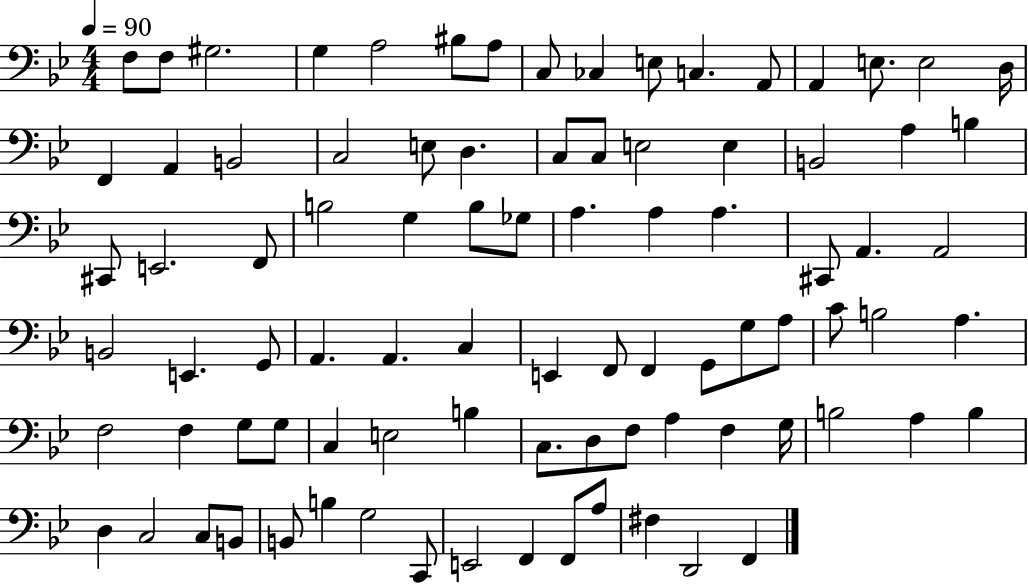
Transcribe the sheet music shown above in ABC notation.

X:1
T:
M:4/4
L:1/8
Q:1/4=90
K:Bb clef=bass
F, F, ^G,6 | G,2 A,4 ^B, A, | C, _C,2 =E, =C,3 A,, | A,,2 =E,3/2 =E,4 D,/2 |
F,,2 A,,2 =B,,4 | C,4 =E, D,3 | C, C, =E,4 =E,2 | =B,,4 A,2 =B,2 |
^C,, =E,,6 F,, | =B,4 G,2 =B, _G, | A,3 A,2 A,3 | ^C,, A,,3 A,,4 |
=B,,4 =E,,3 G,, | A,,3 A,,3 C,2 | =E,,2 F,, F,,2 G,, G, A, | C =B,4 A,3 |
F,4 F,2 G, G, | C,2 =E,4 =B,2 | C,3/2 D, F, A,2 F,2 G,/2 | =B,4 A,2 =B,2 |
D,2 C,4 C, =B,, | =B,, =B,2 G,4 C,, | =E,,4 F,,2 F,, A, | ^F,2 D,,4 =F,,2 |]